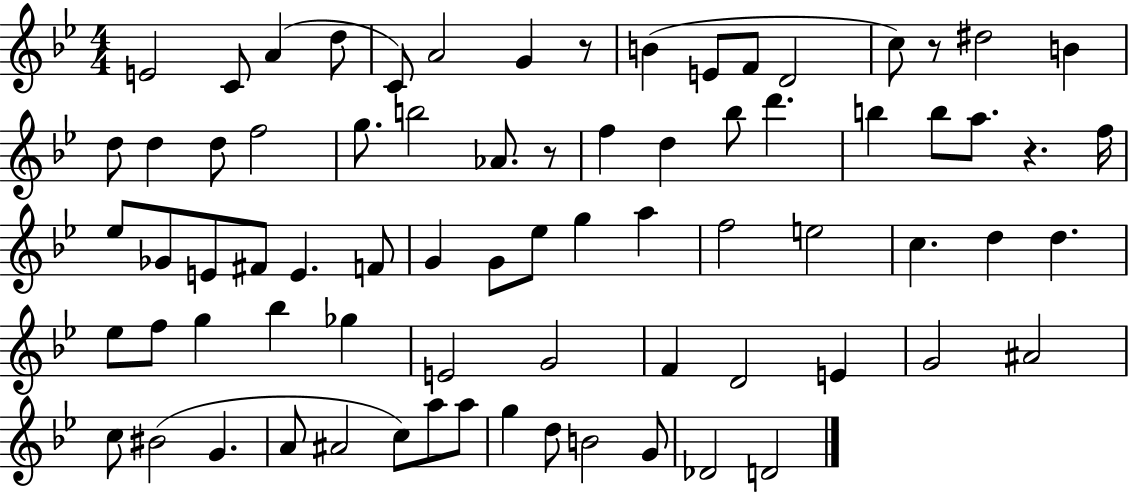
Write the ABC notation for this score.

X:1
T:
M:4/4
L:1/8
K:Bb
=E4 C (A2 d | C) A4 G2 z | (=B2 =E F D4 | c) z ^d4 =B2 |
d d2 d f4 | g3/2 =b4 _A3/2 z | f2 d2 b d'3 | =b2 =b a3/2 z3 f/2 |
e _G =E ^F =E3 =F | G2 G e g2 a2 | f4 =e4 | c3 d2 d3 |
e f g2 b2 _g2 | =E4 G4 | F2 D4 =E2 | G4 ^A4 |
c (^B4 G3 | A ^A4 c) =a =a | g2 d =B4 G | _D4 =D4 |]